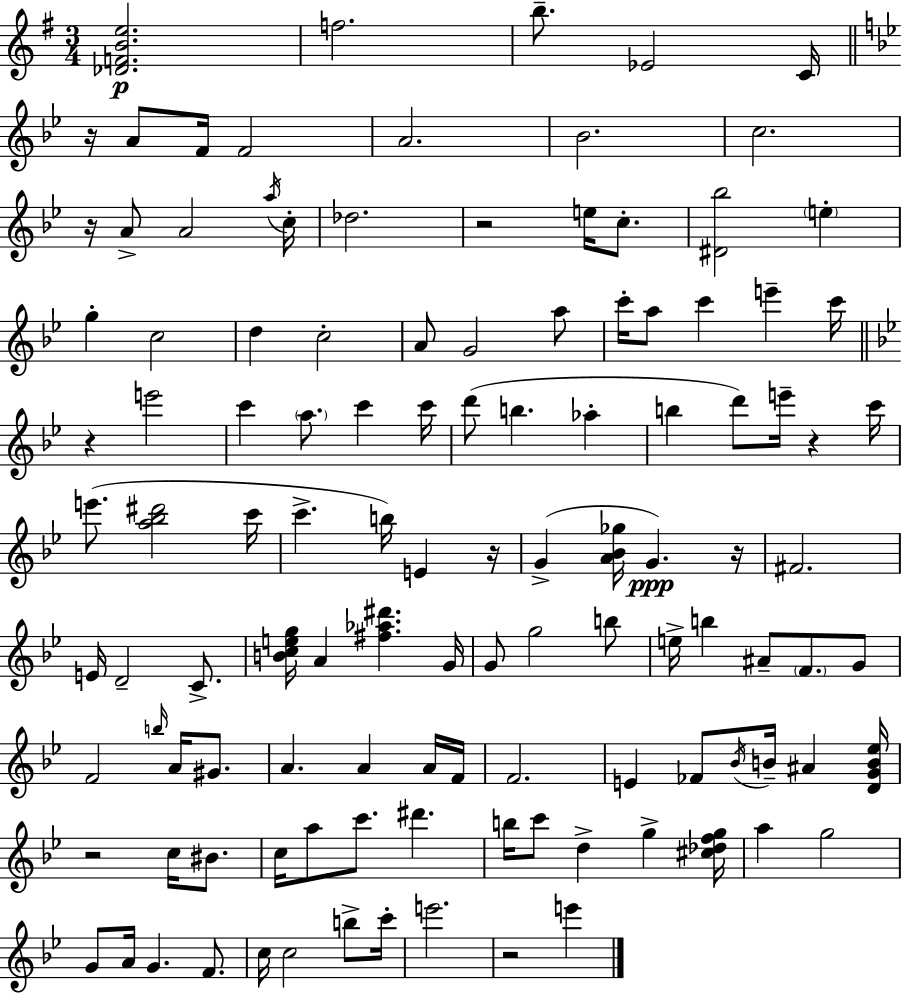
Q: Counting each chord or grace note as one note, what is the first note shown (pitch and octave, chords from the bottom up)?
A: [Db4,F4,B4,E5]